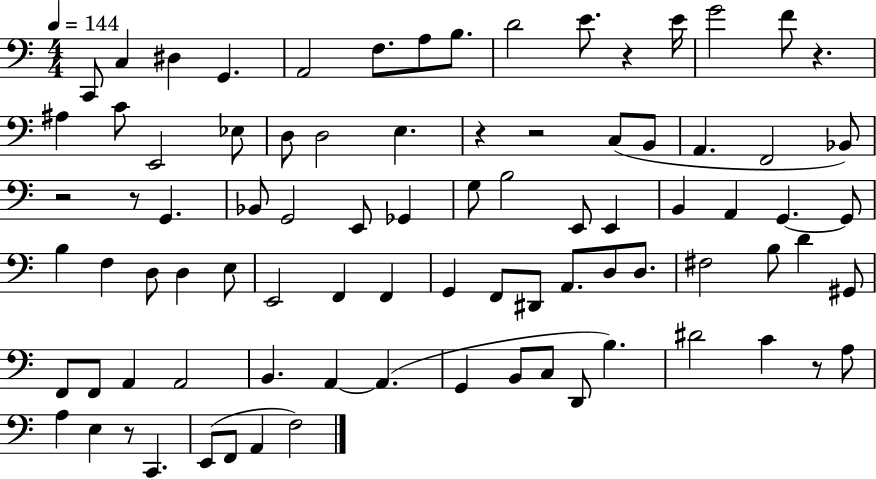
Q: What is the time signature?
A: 4/4